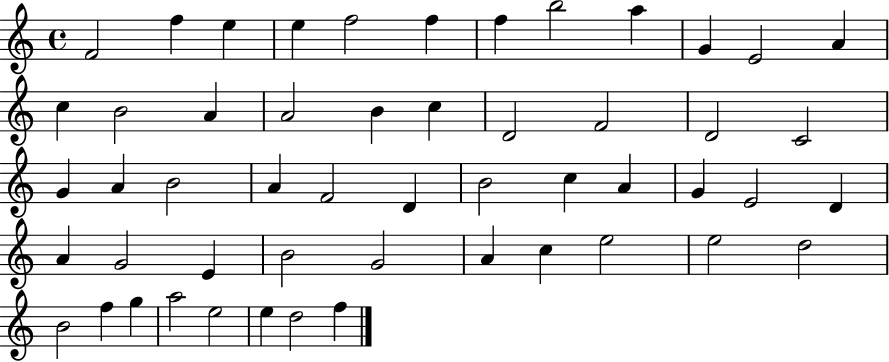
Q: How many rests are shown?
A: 0